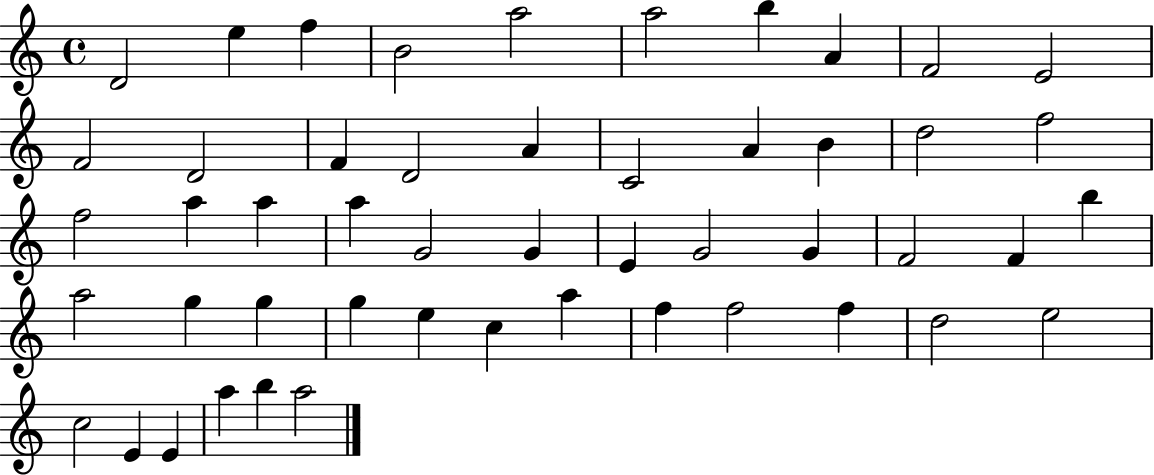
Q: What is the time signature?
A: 4/4